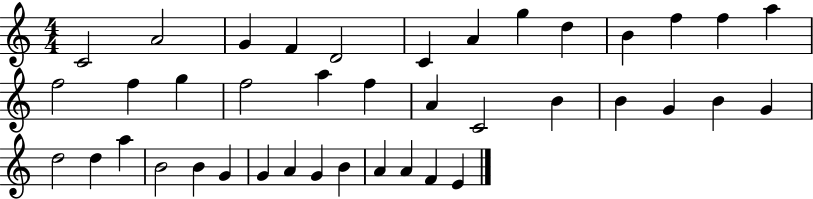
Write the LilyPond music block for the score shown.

{
  \clef treble
  \numericTimeSignature
  \time 4/4
  \key c \major
  c'2 a'2 | g'4 f'4 d'2 | c'4 a'4 g''4 d''4 | b'4 f''4 f''4 a''4 | \break f''2 f''4 g''4 | f''2 a''4 f''4 | a'4 c'2 b'4 | b'4 g'4 b'4 g'4 | \break d''2 d''4 a''4 | b'2 b'4 g'4 | g'4 a'4 g'4 b'4 | a'4 a'4 f'4 e'4 | \break \bar "|."
}